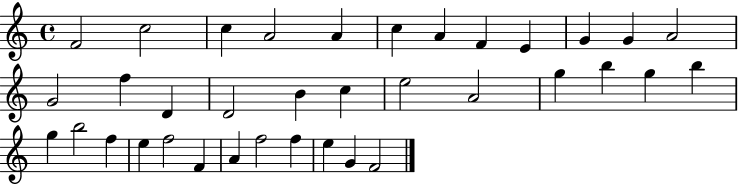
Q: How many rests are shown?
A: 0